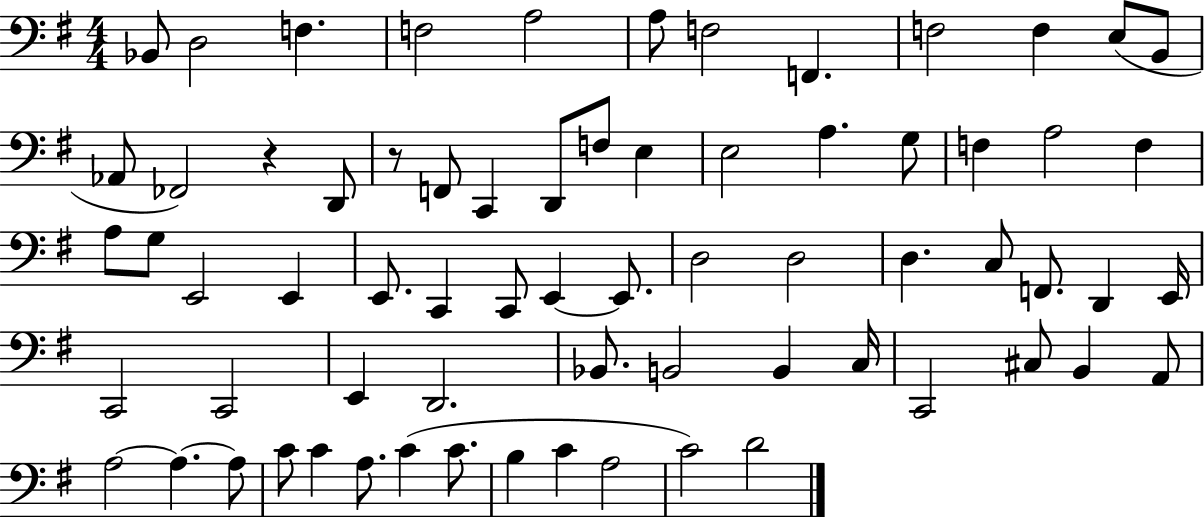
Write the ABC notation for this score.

X:1
T:
M:4/4
L:1/8
K:G clef=bass
_B,, D,4 =F,3 | =F,4 A,4 | A, =F,4 =F,,3 | =F,4 =F,2 (E, B,, |
_A,, _F,,4) z2 D,, | z =F,, C,,2 D,, =F, E,2 | E,4 A,3 G, | =F,2 A,4 =F,2 |
A, G, E,,4 E,,2 | E,,3/2 C,,2 C,, E,,2- E,,3/2 | D,4 D,4 | D,3 C, =F,,3/2 D,,2 E,,/2 |
C,,4 C,,4 | E,,2 D,,6 | _B,,3/2 =B,,4 =B,,2 C,/2 | C,,4 ^C, B,,2 A,, |
A,4- A,3- A, | C C2 A,3/2 (C2 C3/2 | B,2 C2 A,4 | C4) D4 |]